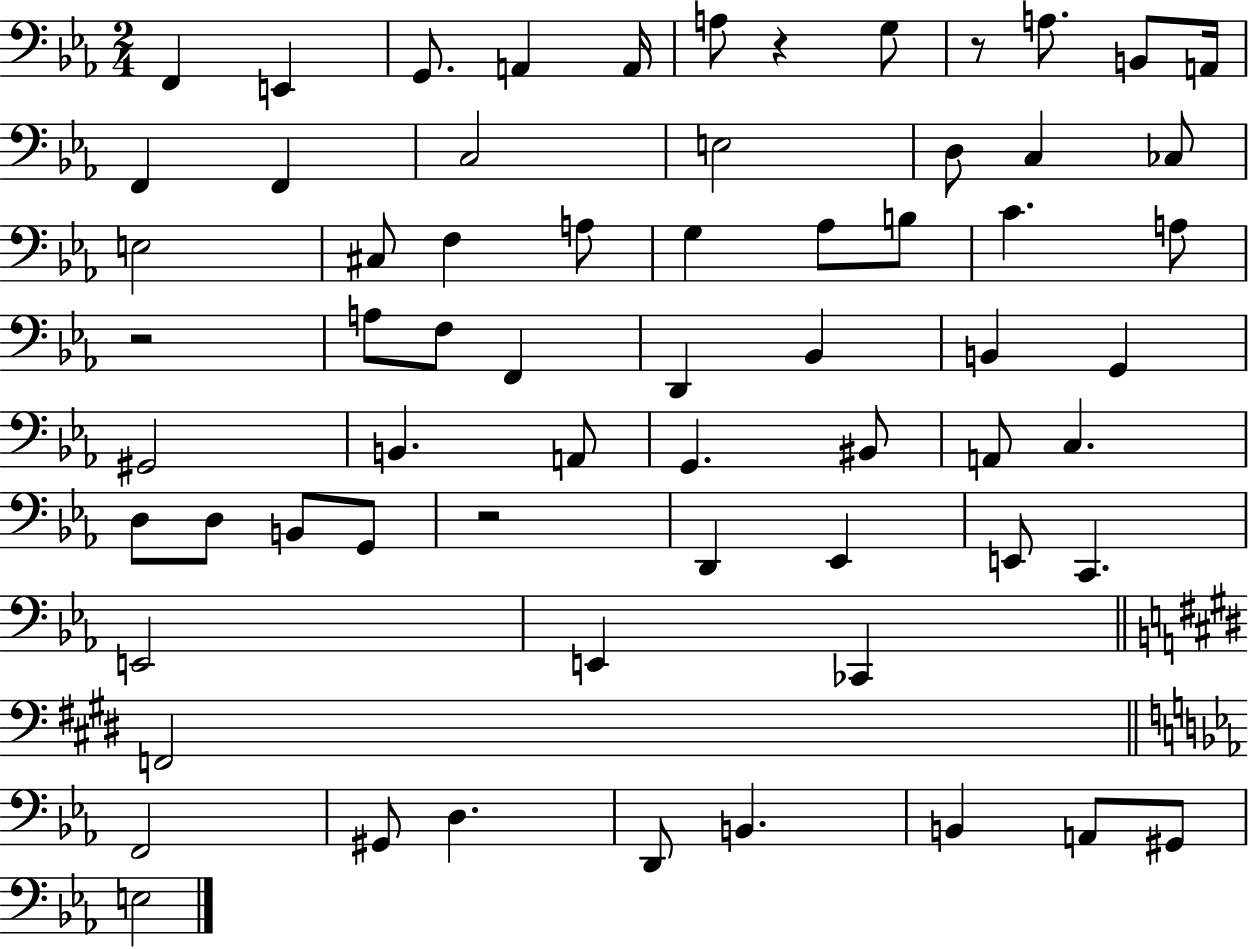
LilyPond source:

{
  \clef bass
  \numericTimeSignature
  \time 2/4
  \key ees \major
  f,4 e,4 | g,8. a,4 a,16 | a8 r4 g8 | r8 a8. b,8 a,16 | \break f,4 f,4 | c2 | e2 | d8 c4 ces8 | \break e2 | cis8 f4 a8 | g4 aes8 b8 | c'4. a8 | \break r2 | a8 f8 f,4 | d,4 bes,4 | b,4 g,4 | \break gis,2 | b,4. a,8 | g,4. bis,8 | a,8 c4. | \break d8 d8 b,8 g,8 | r2 | d,4 ees,4 | e,8 c,4. | \break e,2 | e,4 ces,4 | \bar "||" \break \key e \major f,2 | \bar "||" \break \key ees \major f,2 | gis,8 d4. | d,8 b,4. | b,4 a,8 gis,8 | \break e2 | \bar "|."
}